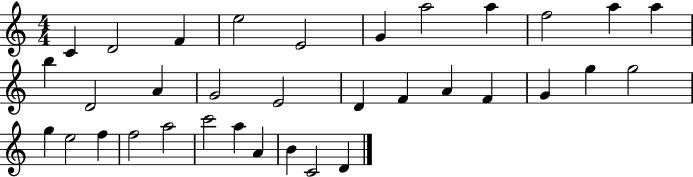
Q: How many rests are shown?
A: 0